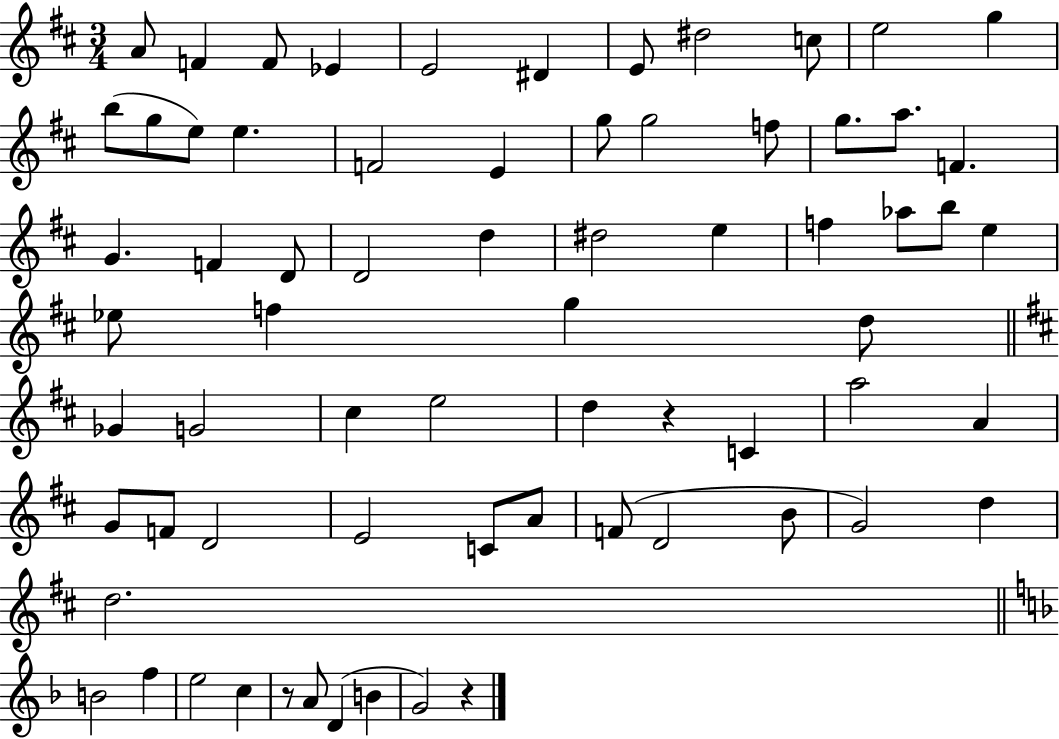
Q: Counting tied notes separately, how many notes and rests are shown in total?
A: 69